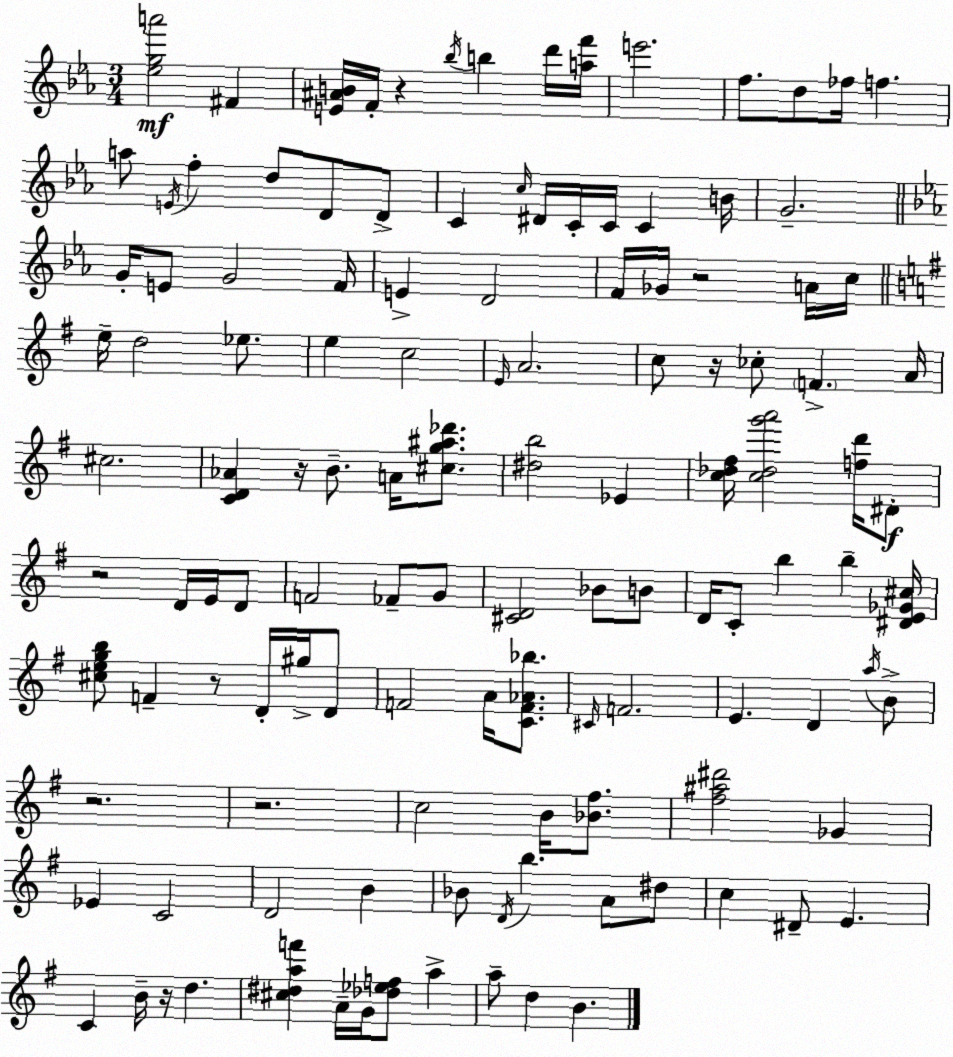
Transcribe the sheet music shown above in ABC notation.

X:1
T:
M:3/4
L:1/8
K:Cm
!mf![eg=a']4 ^F2 | [=E^A=B]/2 .F/2 z2 {/_b/2} =b2 d'/2 [=af']/2 | =e'6 | f3/2 d _f/2 =f3 |
=a {/=E/2} .f2 d D !accent!D | C2 {c/2} ^D/2 .C/2 C/2 C2 =B/2 | !tenuto!G6 ||
K:Cm
.G/2 =E G4 F/2 | !accent!=E2 D4 | F/2 _G/2 z4 =A/2 c/2 ||
K:G
!tenuto!e/2 d4 _e3/2 | e2 c4 | {E/2} A6 | c z/2 ._c !accent!=F3 A/2 |
^c6 | [CD_A]2 z/2 !tenuto!B3/2 =A/2 [^cg^a_d']3/2 | [^db]4 _E2 | [c_df]/2 [c_dg'a']4 [=f=d']/2 !f!.^D |
z4 D/2 E/2 D | =F4 !tenuto!_F G | [^CD]4 _B =B | D/2 .C b2 !tenuto!b2 [^DE_G^c]/2 |
[^cegb] !tenuto!=F2 z .D/2 !accent!^g/2 D | =F4 A/2 [C=F_A_b]3/2 | {^C/2} =F6 | E3 D2 {/a/2} !accent!B |
z6 | z6 | c4 B/2 [_Bf]3/2 | [f^a^d']4 _G2 |
_E2 C4 | D4 B2 | _B {/D/2} =b3 A ^d | c2 !tenuto!^D E3 |
C2 !tenuto!B/2 z/2 d3 | [^c^da=f']2 !tenuto!A/2 G/2 [_d_e=f] !accent!a2 | !tenuto!a d2 B3 |]